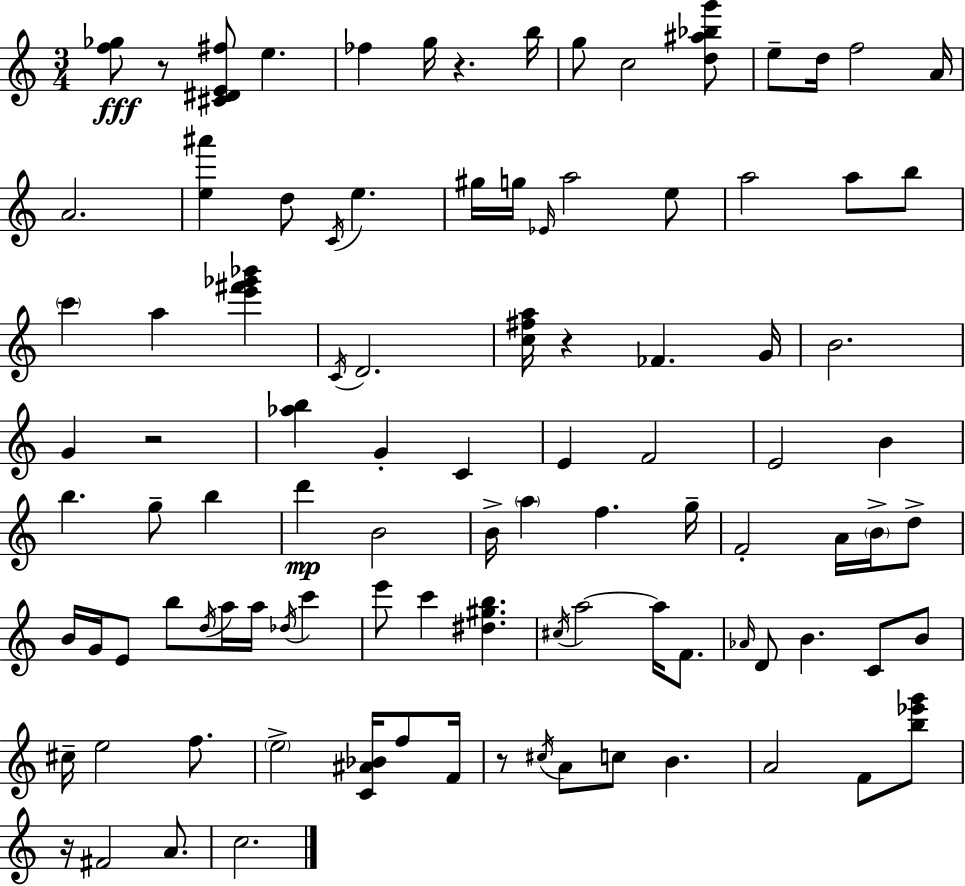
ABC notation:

X:1
T:
M:3/4
L:1/8
K:C
!fff![f_g] z [^C^DE^f] e3 | _f2 g/2 z3 b/2 | g c4 [d^a_bg'] | !tenuto!e d/2 f4 A/2 |
A6 | [e^a']2 d {/C/2} e3 | ^g/2 =g/2 {_E/2} a4 =e | a4 a b |
c'2 a2 [e'^f'_g'_b']2 | {/C/2} D6 | [c^fa]/2 z2 _F3 G/2 | B6 |
G2 z4 | [_ab]2 .G2 C2 | E2 F4 | E4 B2 |
b3 !tenuto!g b2 | !mp!d'2 B4 | !accent!B/2 a2 f3 !tenuto!g/2 | .F4 A/2 !accent!B/2 !accent!d |
B/2 G/2 E b {/d/2} a/2 a/2 {/_d/2} c'2 | e' c'2 [^d^gb]3 | {/^c/2} a4- a/2 F3/2 | {_A/2} D B3 C B |
!tenuto!^c/2 e4 f3/2 | !accent!e4 [C^A_B]/2 f F/2 | z {/^c/2} A =c B3 | A4 F [b_e'g'] |
z/2 ^F4 A3/2 | c6 |]